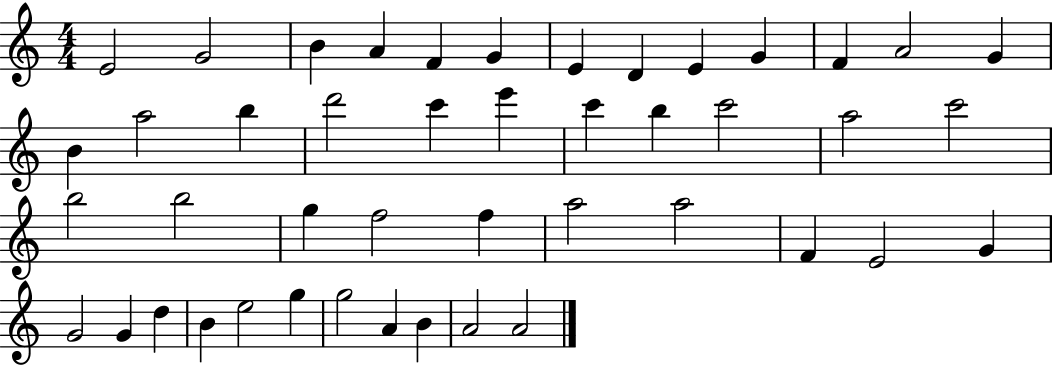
{
  \clef treble
  \numericTimeSignature
  \time 4/4
  \key c \major
  e'2 g'2 | b'4 a'4 f'4 g'4 | e'4 d'4 e'4 g'4 | f'4 a'2 g'4 | \break b'4 a''2 b''4 | d'''2 c'''4 e'''4 | c'''4 b''4 c'''2 | a''2 c'''2 | \break b''2 b''2 | g''4 f''2 f''4 | a''2 a''2 | f'4 e'2 g'4 | \break g'2 g'4 d''4 | b'4 e''2 g''4 | g''2 a'4 b'4 | a'2 a'2 | \break \bar "|."
}